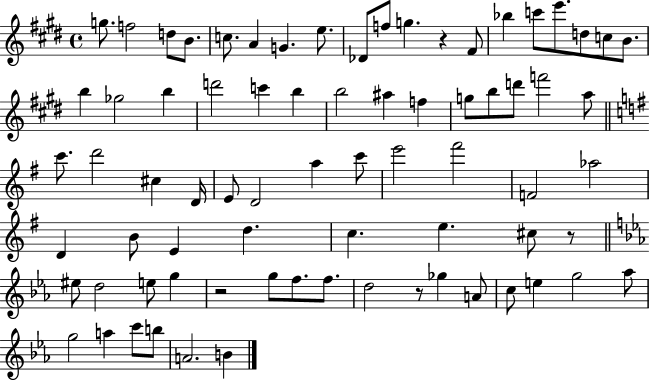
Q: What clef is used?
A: treble